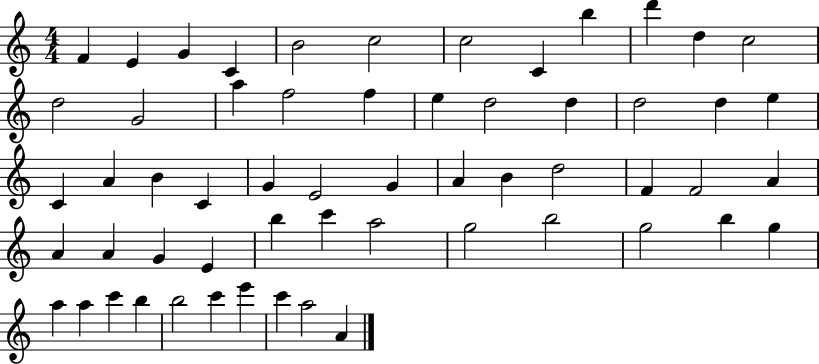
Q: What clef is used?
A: treble